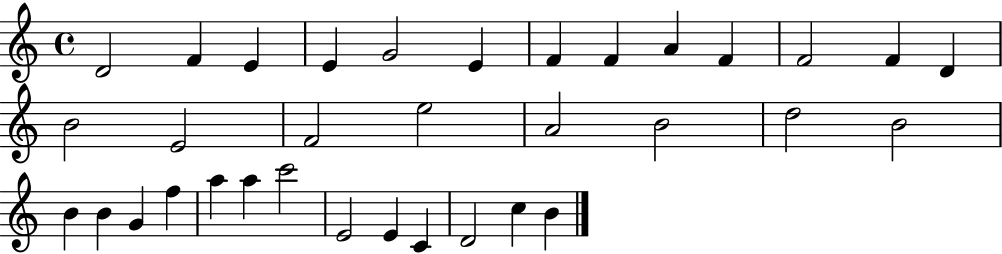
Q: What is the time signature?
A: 4/4